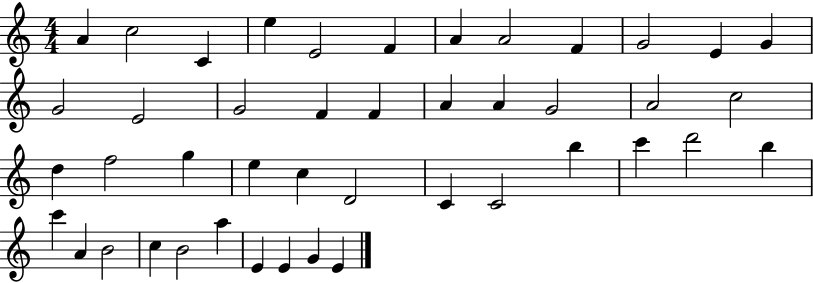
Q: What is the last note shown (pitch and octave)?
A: E4